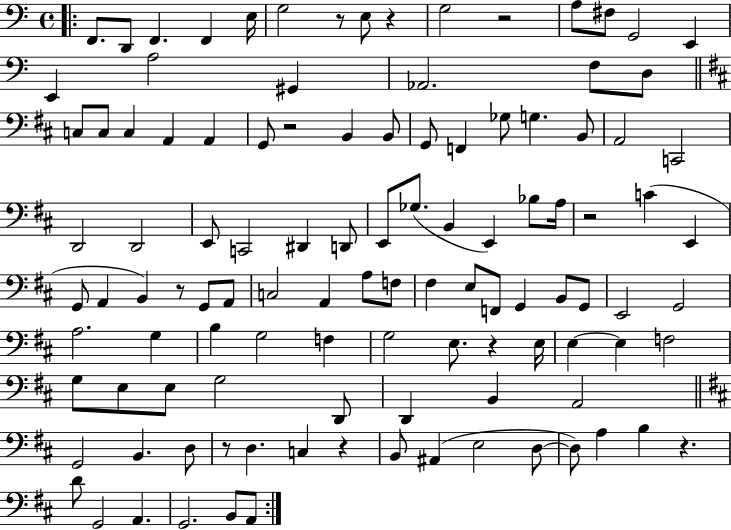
F2/e. D2/e F2/q. F2/q E3/s G3/h R/e E3/e R/q G3/h R/h A3/e F#3/e G2/h E2/q E2/q A3/h G#2/q Ab2/h. F3/e D3/e C3/e C3/e C3/q A2/q A2/q G2/e R/h B2/q B2/e G2/e F2/q Gb3/e G3/q. B2/e A2/h C2/h D2/h D2/h E2/e C2/h D#2/q D2/e E2/e Gb3/e. B2/q E2/q Bb3/e A3/s R/h C4/q E2/q G2/e A2/q B2/q R/e G2/e A2/e C3/h A2/q A3/e F3/e F#3/q E3/e F2/e G2/q B2/e G2/e E2/h G2/h A3/h. G3/q B3/q G3/h F3/q G3/h E3/e. R/q E3/s E3/q E3/q F3/h G3/e E3/e E3/e G3/h D2/e D2/q B2/q A2/h G2/h B2/q. D3/e R/e D3/q. C3/q R/q B2/e A#2/q E3/h D3/e D3/e A3/q B3/q R/q. D4/e G2/h A2/q. G2/h. B2/e A2/e